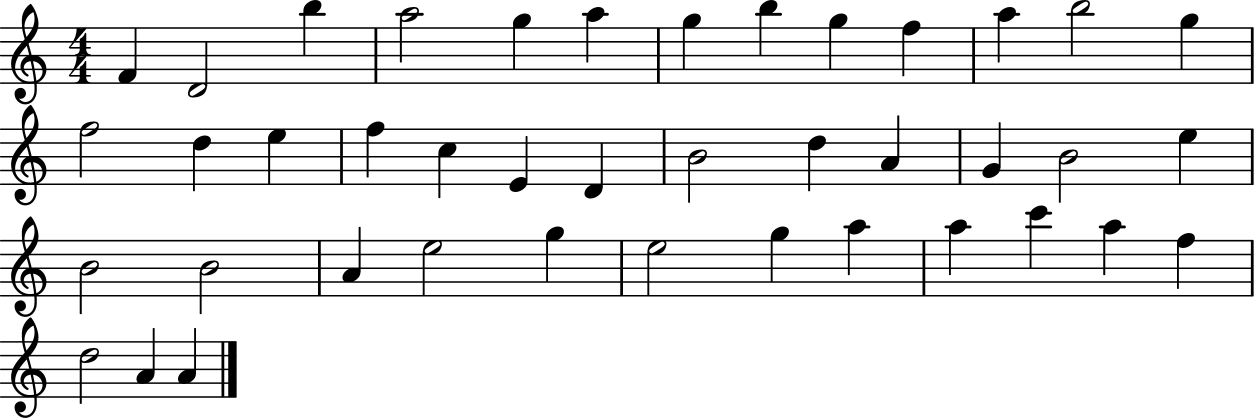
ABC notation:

X:1
T:
M:4/4
L:1/8
K:C
F2 D4 b2 | a4 g2 a2 | g2 b2 g2 f2 | a2 b4 g2 |
f4 d2 e2 | f2 c2 E2 D2 | B4 d2 A2 | G2 B4 e2 |
B4 B4 | A2 e4 g2 | e4 g2 a2 | a2 c'2 a2 f2 |
d4 A2 A2 |]